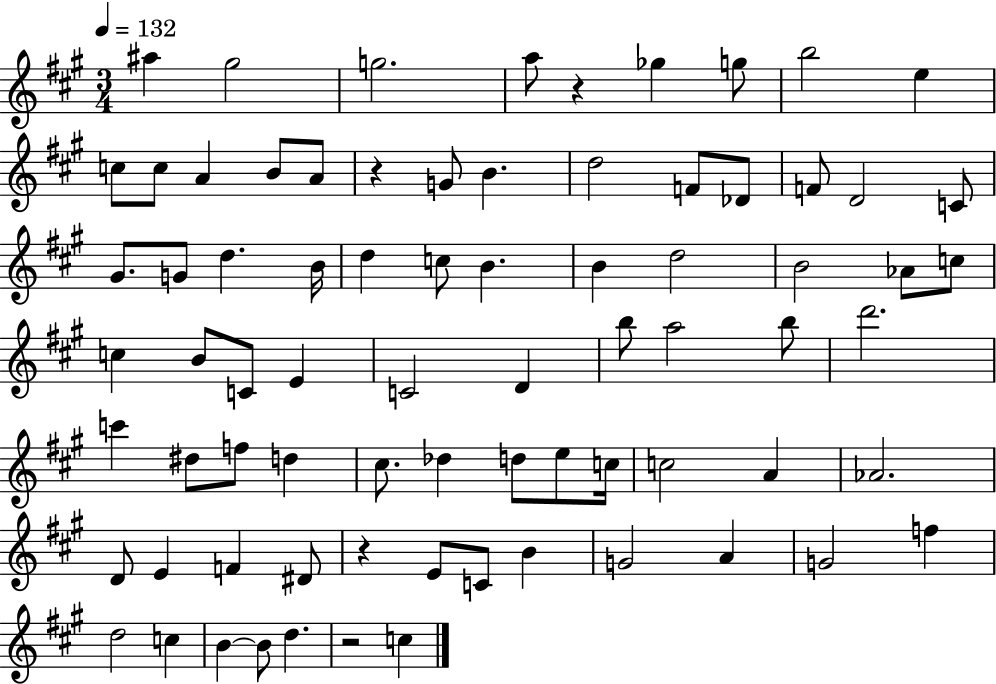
A#5/q G#5/h G5/h. A5/e R/q Gb5/q G5/e B5/h E5/q C5/e C5/e A4/q B4/e A4/e R/q G4/e B4/q. D5/h F4/e Db4/e F4/e D4/h C4/e G#4/e. G4/e D5/q. B4/s D5/q C5/e B4/q. B4/q D5/h B4/h Ab4/e C5/e C5/q B4/e C4/e E4/q C4/h D4/q B5/e A5/h B5/e D6/h. C6/q D#5/e F5/e D5/q C#5/e. Db5/q D5/e E5/e C5/s C5/h A4/q Ab4/h. D4/e E4/q F4/q D#4/e R/q E4/e C4/e B4/q G4/h A4/q G4/h F5/q D5/h C5/q B4/q B4/e D5/q. R/h C5/q